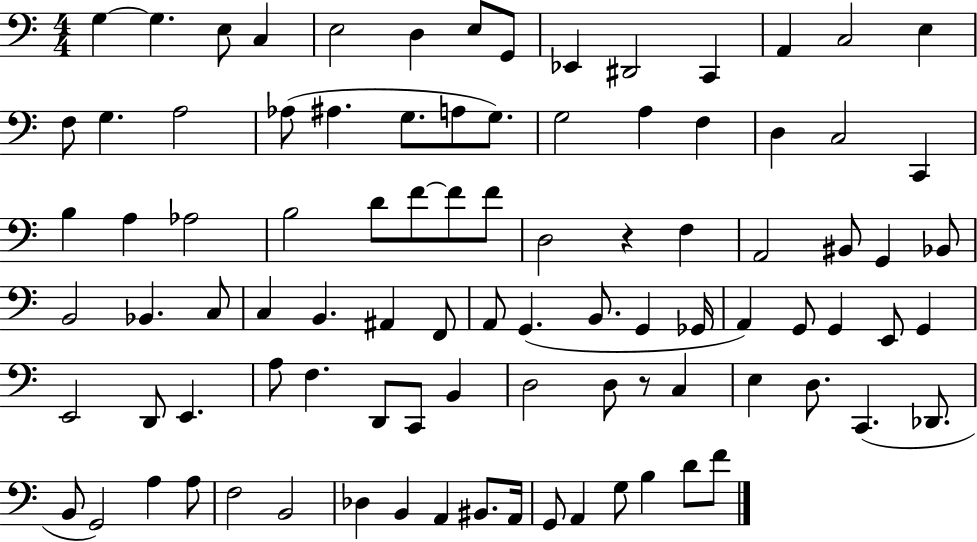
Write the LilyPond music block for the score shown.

{
  \clef bass
  \numericTimeSignature
  \time 4/4
  \key c \major
  g4~ g4. e8 c4 | e2 d4 e8 g,8 | ees,4 dis,2 c,4 | a,4 c2 e4 | \break f8 g4. a2 | aes8( ais4. g8. a8 g8.) | g2 a4 f4 | d4 c2 c,4 | \break b4 a4 aes2 | b2 d'8 f'8~ f'8 f'8 | d2 r4 f4 | a,2 bis,8 g,4 bes,8 | \break b,2 bes,4. c8 | c4 b,4. ais,4 f,8 | a,8 g,4.( b,8. g,4 ges,16 | a,4) g,8 g,4 e,8 g,4 | \break e,2 d,8 e,4. | a8 f4. d,8 c,8 b,4 | d2 d8 r8 c4 | e4 d8. c,4.( des,8. | \break b,8 g,2) a4 a8 | f2 b,2 | des4 b,4 a,4 bis,8. a,16 | g,8 a,4 g8 b4 d'8 f'8 | \break \bar "|."
}